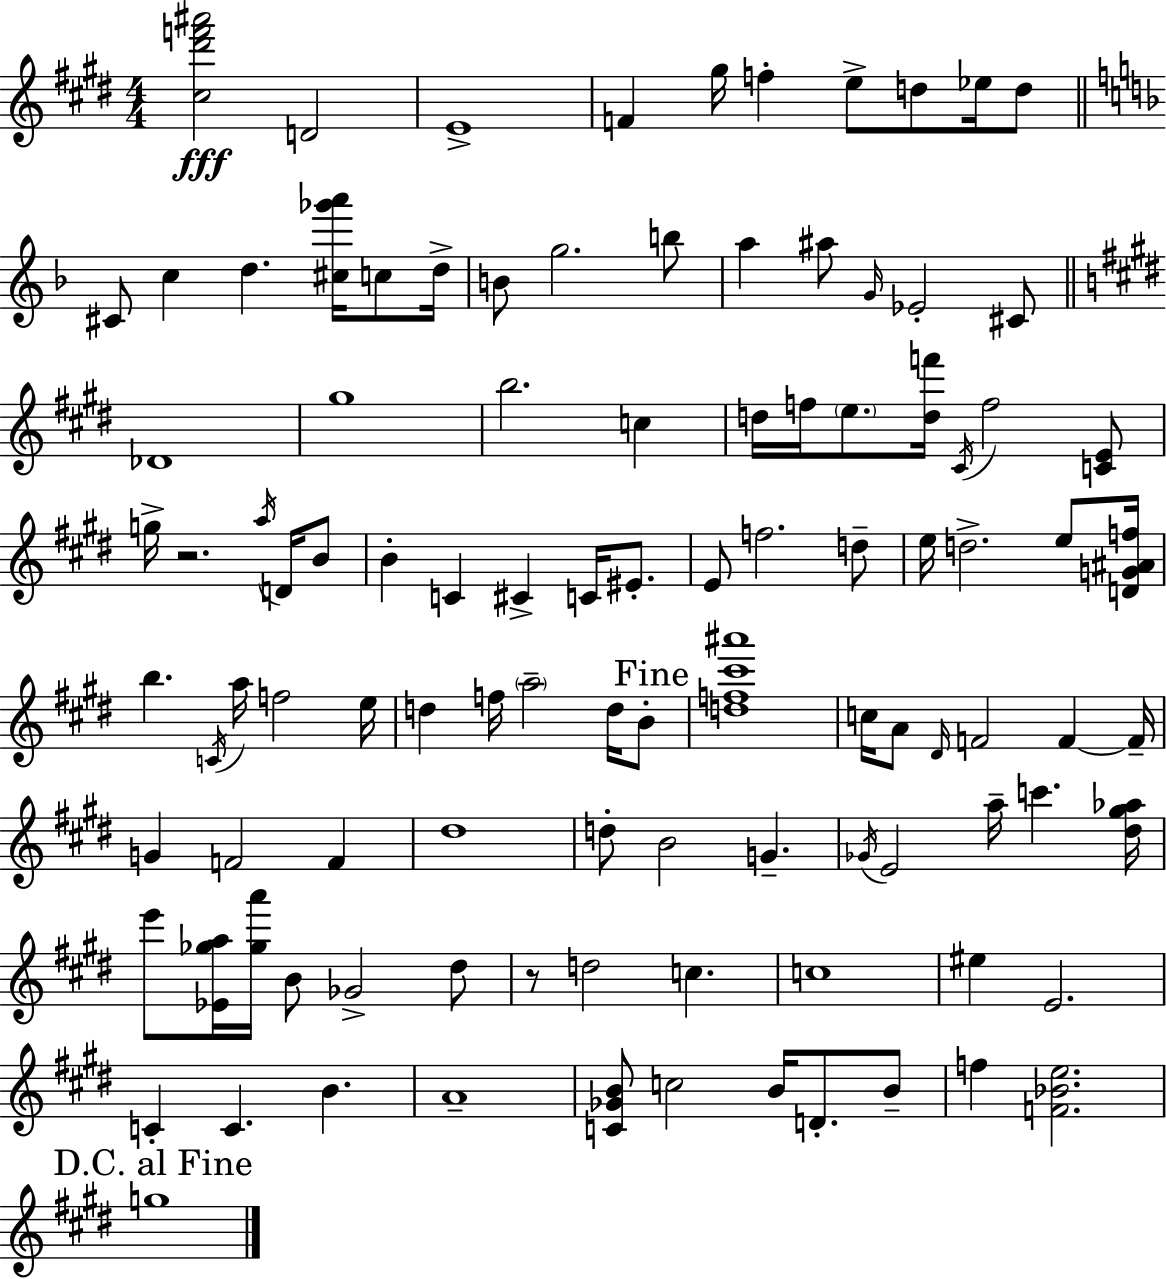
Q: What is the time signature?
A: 4/4